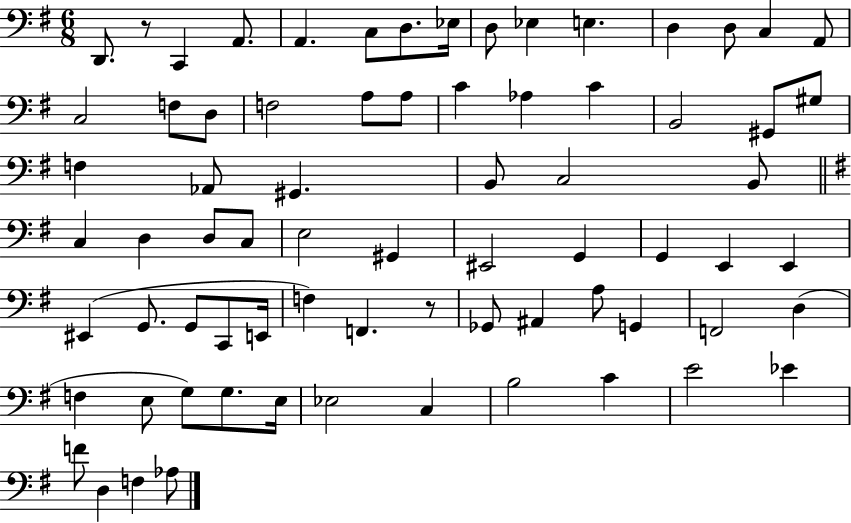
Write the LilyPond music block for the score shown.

{
  \clef bass
  \numericTimeSignature
  \time 6/8
  \key g \major
  d,8. r8 c,4 a,8. | a,4. c8 d8. ees16 | d8 ees4 e4. | d4 d8 c4 a,8 | \break c2 f8 d8 | f2 a8 a8 | c'4 aes4 c'4 | b,2 gis,8 gis8 | \break f4 aes,8 gis,4. | b,8 c2 b,8 | \bar "||" \break \key e \minor c4 d4 d8 c8 | e2 gis,4 | eis,2 g,4 | g,4 e,4 e,4 | \break eis,4( g,8. g,8 c,8 e,16 | f4) f,4. r8 | ges,8 ais,4 a8 g,4 | f,2 d4( | \break f4 e8 g8) g8. e16 | ees2 c4 | b2 c'4 | e'2 ees'4 | \break f'8 d4 f4 aes8 | \bar "|."
}